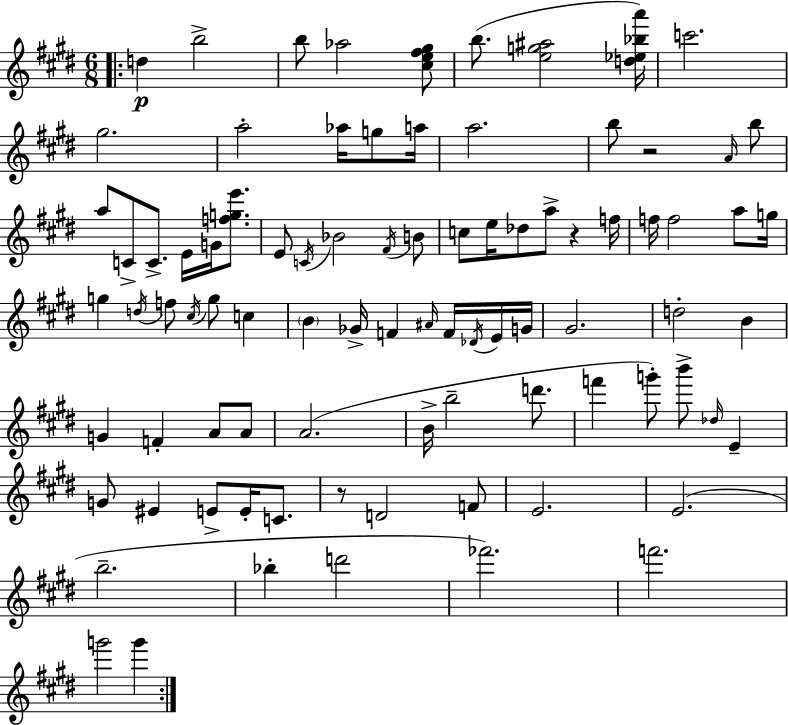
{
  \clef treble
  \numericTimeSignature
  \time 6/8
  \key e \major
  \repeat volta 2 { \bar ".|:" d''4\p b''2-> | b''8 aes''2 <cis'' e'' fis'' gis''>8 | b''8.( <e'' g'' ais''>2 <d'' ees'' bes'' a'''>16) | c'''2. | \break gis''2. | a''2-. aes''16 g''8 a''16 | a''2. | b''8 r2 \grace { a'16 } b''8 | \break a''8 c'8-> c'8.-> e'16 g'16 <f'' g'' e'''>8. | e'8 \acciaccatura { c'16 } bes'2 \acciaccatura { fis'16 } b'8 | c''8 e''16 des''8 a''8-> r4 f''16 | f''16 f''2 a''8 g''16 | \break g''4 \acciaccatura { d''16 } f''8 \acciaccatura { cis''16 } g''8 c''4 | \parenthesize b'4 ges'16-> f'4 \grace { ais'16 } f'16 \acciaccatura { des'16 } e'16 g'16 | gis'2. | d''2-. b'4 | \break g'4 f'4-. a'8 a'8 | a'2.( | b'16-> b''2-- d'''8. | f'''4 g'''8-.) b'''8-> \grace { des''16 } e'4-- | \break g'8 eis'4 e'8-> e'16-. c'8. | r8 d'2 f'8 | e'2. | e'2.( | \break b''2.-- | bes''4-. d'''2 | fes'''2.) | f'''2. | \break g'''2 g'''4 | }
}